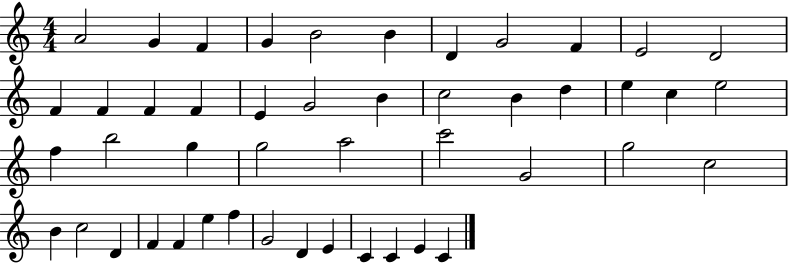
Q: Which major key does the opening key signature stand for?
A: C major